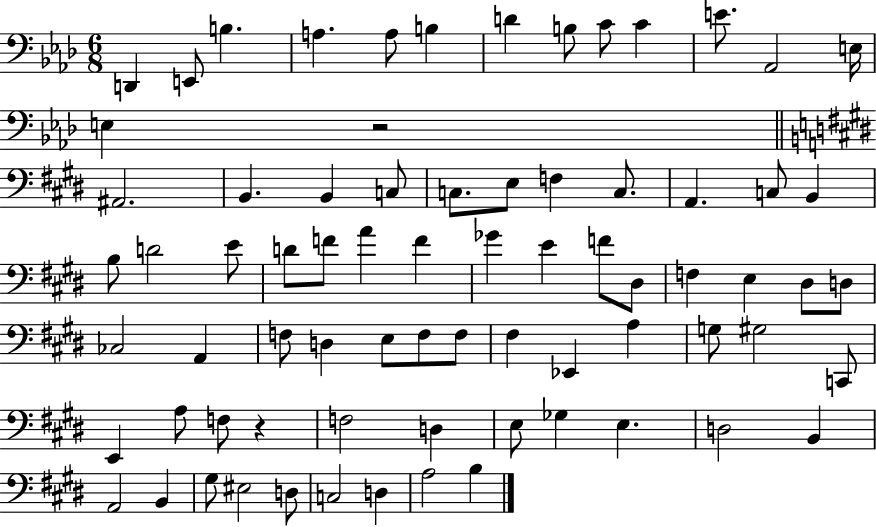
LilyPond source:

{
  \clef bass
  \numericTimeSignature
  \time 6/8
  \key aes \major
  d,4 e,8 b4. | a4. a8 b4 | d'4 b8 c'8 c'4 | e'8. aes,2 e16 | \break e4 r2 | \bar "||" \break \key e \major ais,2. | b,4. b,4 c8 | c8. e8 f4 c8. | a,4. c8 b,4 | \break b8 d'2 e'8 | d'8 f'8 a'4 f'4 | ges'4 e'4 f'8 dis8 | f4 e4 dis8 d8 | \break ces2 a,4 | f8 d4 e8 f8 f8 | fis4 ees,4 a4 | g8 gis2 c,8 | \break e,4 a8 f8 r4 | f2 d4 | e8 ges4 e4. | d2 b,4 | \break a,2 b,4 | gis8 eis2 d8 | c2 d4 | a2 b4 | \break \bar "|."
}